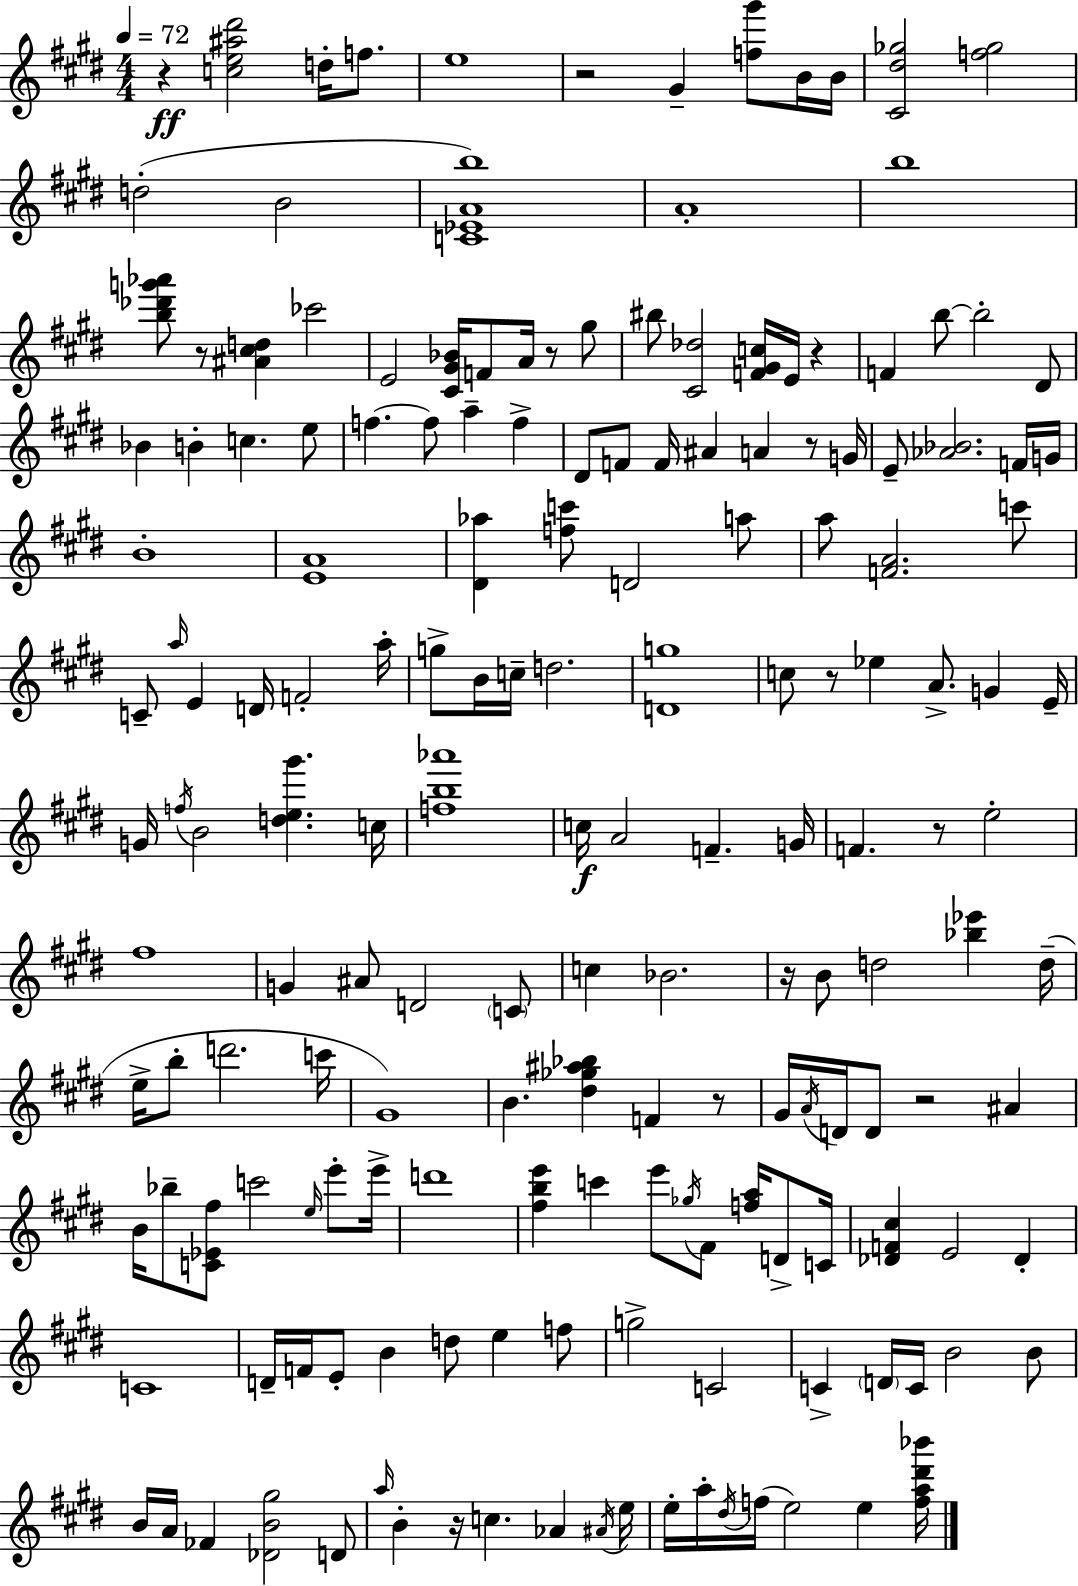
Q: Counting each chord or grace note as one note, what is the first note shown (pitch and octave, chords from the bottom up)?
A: [C5,E5,A#5,D#6]